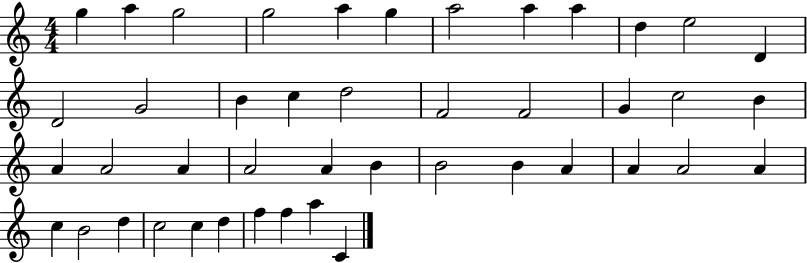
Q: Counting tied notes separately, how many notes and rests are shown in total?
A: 44